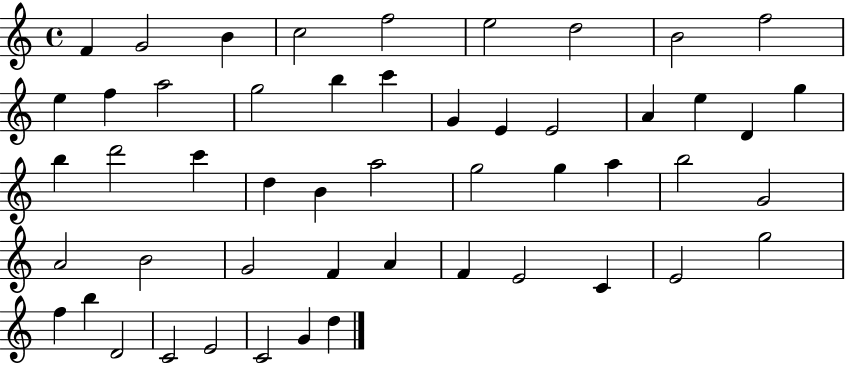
{
  \clef treble
  \time 4/4
  \defaultTimeSignature
  \key c \major
  f'4 g'2 b'4 | c''2 f''2 | e''2 d''2 | b'2 f''2 | \break e''4 f''4 a''2 | g''2 b''4 c'''4 | g'4 e'4 e'2 | a'4 e''4 d'4 g''4 | \break b''4 d'''2 c'''4 | d''4 b'4 a''2 | g''2 g''4 a''4 | b''2 g'2 | \break a'2 b'2 | g'2 f'4 a'4 | f'4 e'2 c'4 | e'2 g''2 | \break f''4 b''4 d'2 | c'2 e'2 | c'2 g'4 d''4 | \bar "|."
}